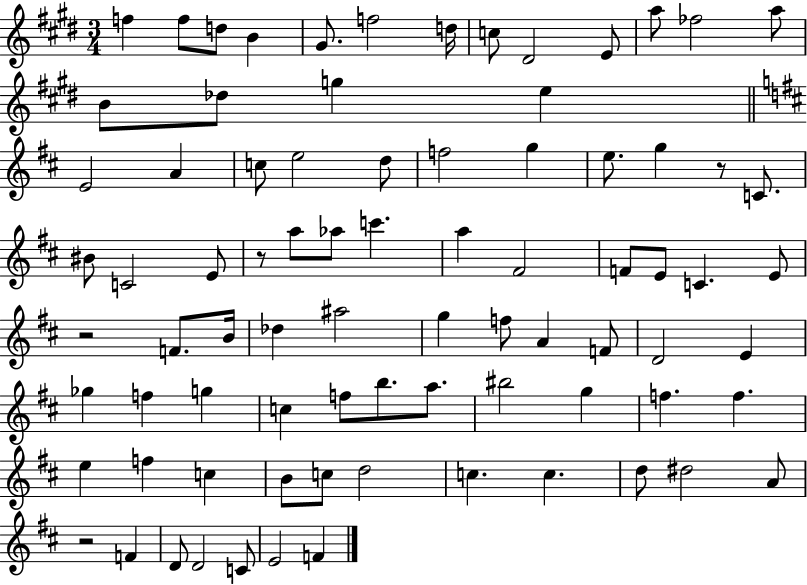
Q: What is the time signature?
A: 3/4